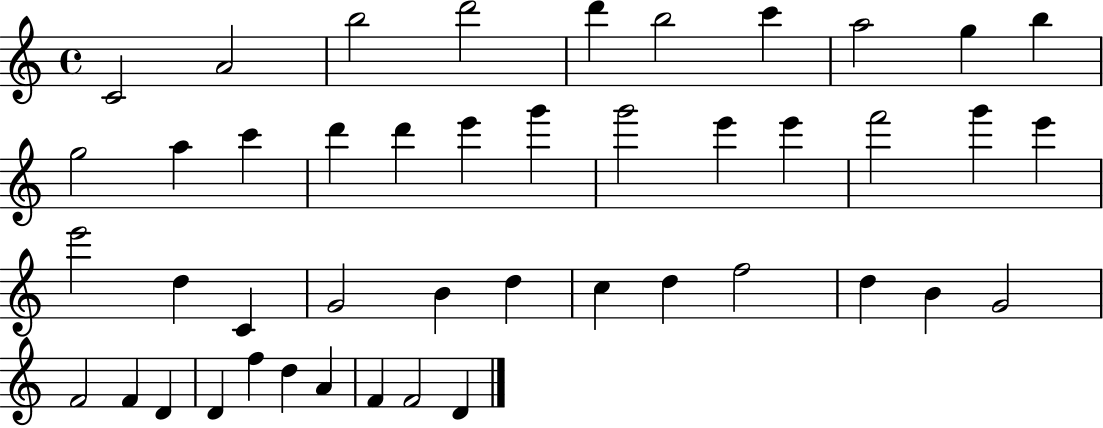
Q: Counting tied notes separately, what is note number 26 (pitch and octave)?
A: C4